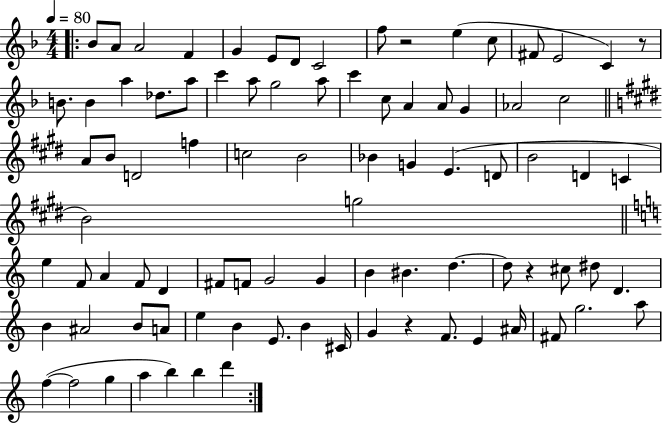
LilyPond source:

{
  \clef treble
  \numericTimeSignature
  \time 4/4
  \key f \major
  \tempo 4 = 80
  \repeat volta 2 { \bar ".|:" bes'8 a'8 a'2 f'4 | g'4 e'8 d'8 c'2 | f''8 r2 e''4( c''8 | fis'8 e'2 c'4) r8 | \break b'8. b'4 a''4 des''8. a''8 | c'''4 a''8 g''2 a''8 | c'''4 c''8 a'4 a'8 g'4 | aes'2 c''2 | \break \bar "||" \break \key e \major a'8 b'8 d'2 f''4 | c''2 b'2 | bes'4 g'4 e'4.( d'8 | b'2 d'4 c'4 | \break b'2) g''2 | \bar "||" \break \key c \major e''4 f'8 a'4 f'8 d'4 | fis'8 f'8 g'2 g'4 | b'4 bis'4. d''4.~ | d''8 r4 cis''8 dis''8 d'4. | \break b'4 ais'2 b'8 a'8 | e''4 b'4 e'8. b'4 cis'16 | g'4 r4 f'8. e'4 ais'16 | fis'8 g''2. a''8 | \break f''4~( f''2 g''4 | a''4 b''4) b''4 d'''4 | }
}